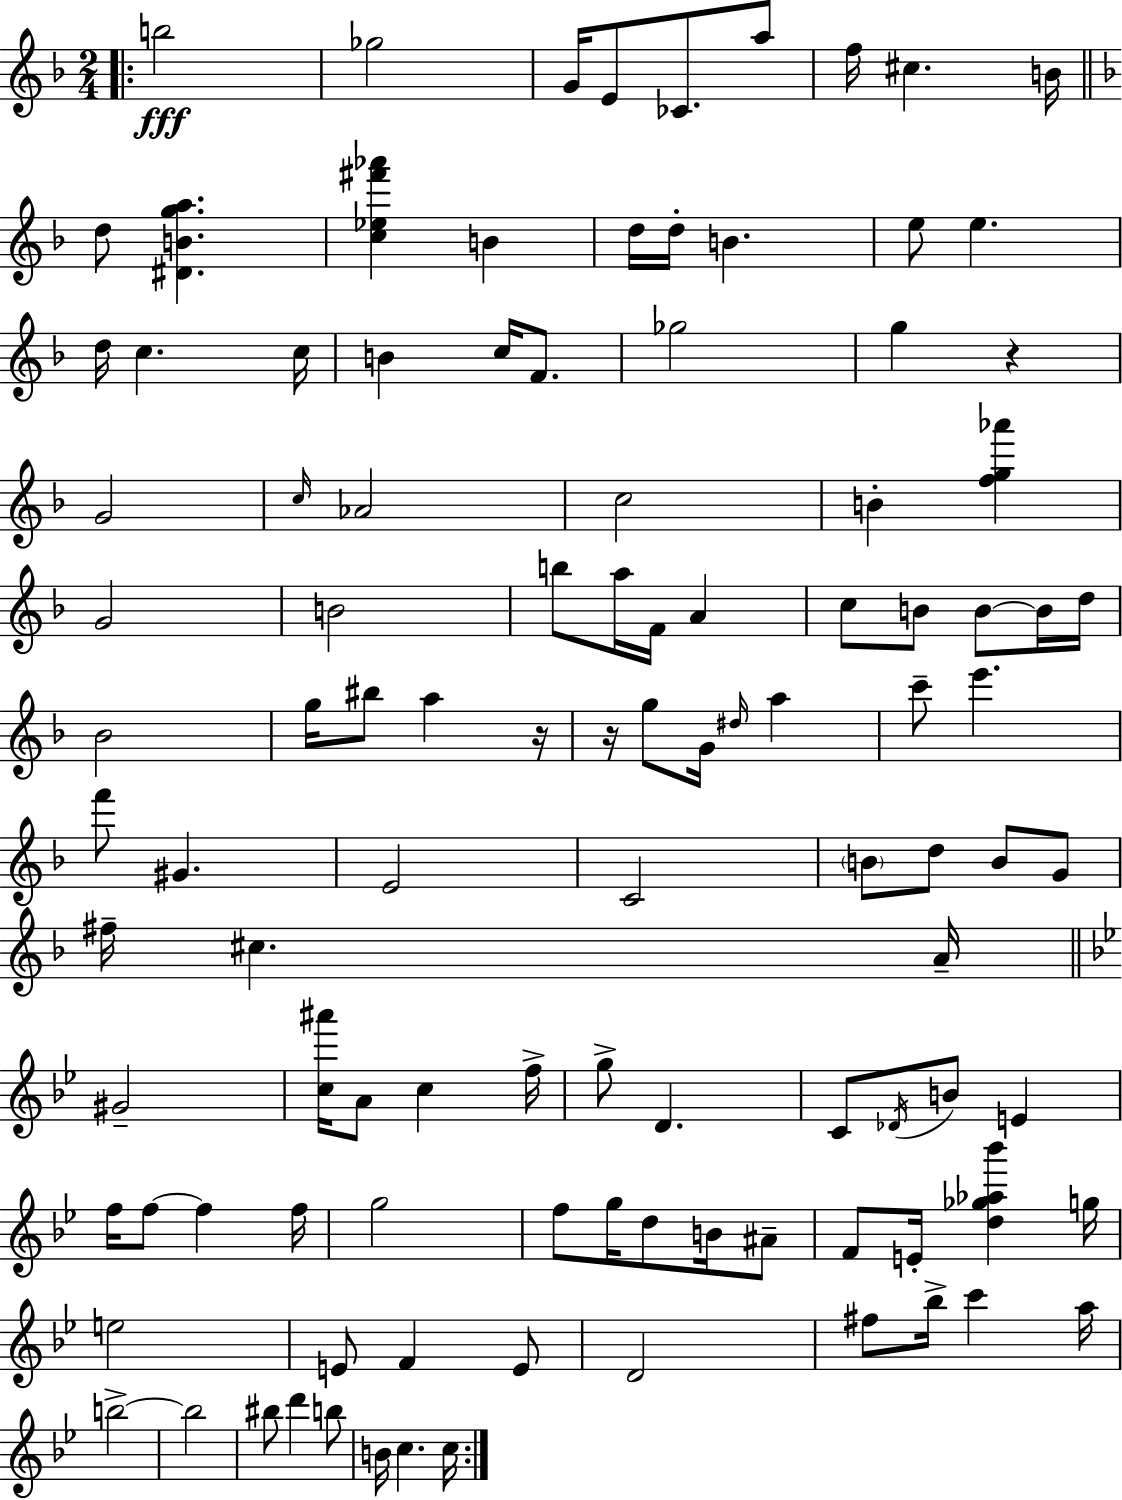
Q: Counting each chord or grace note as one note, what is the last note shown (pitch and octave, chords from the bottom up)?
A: C5